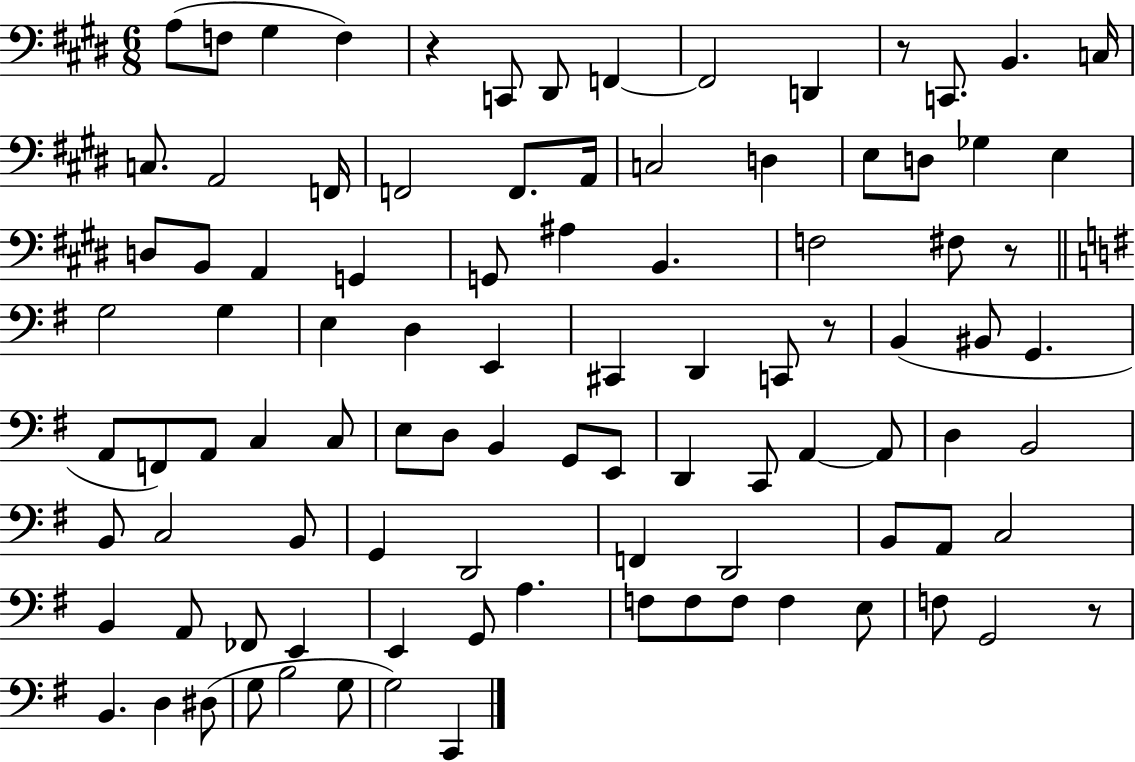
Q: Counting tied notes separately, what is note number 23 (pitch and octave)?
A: Gb3